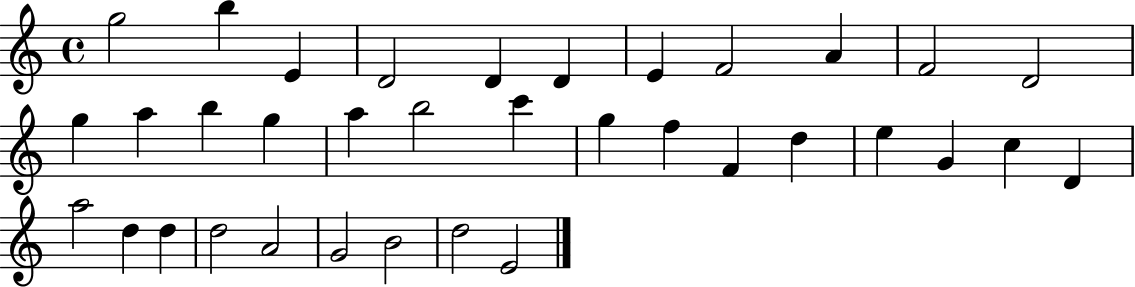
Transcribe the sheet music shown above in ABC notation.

X:1
T:
M:C
L:1/8
K:C
g4 b2 E2 | D4 D2 D2 | E2 F4 A2 | F4 D4 |
g2 a2 b2 g2 | a2 b4 c'2 | g2 f2 F2 d2 | e2 G2 c2 D2 |
a4 d2 d2 | d4 A4 | G4 B4 | d4 E4 |]